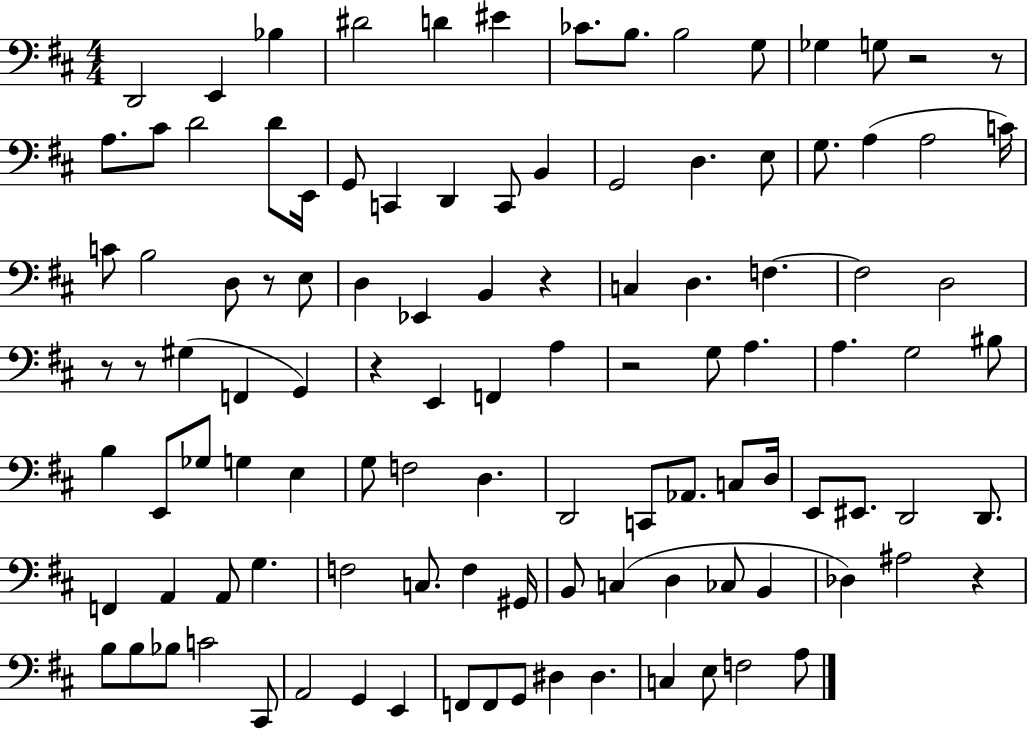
D2/h E2/q Bb3/q D#4/h D4/q E#4/q Cb4/e. B3/e. B3/h G3/e Gb3/q G3/e R/h R/e A3/e. C#4/e D4/h D4/e E2/s G2/e C2/q D2/q C2/e B2/q G2/h D3/q. E3/e G3/e. A3/q A3/h C4/s C4/e B3/h D3/e R/e E3/e D3/q Eb2/q B2/q R/q C3/q D3/q. F3/q. F3/h D3/h R/e R/e G#3/q F2/q G2/q R/q E2/q F2/q A3/q R/h G3/e A3/q. A3/q. G3/h B#3/e B3/q E2/e Gb3/e G3/q E3/q G3/e F3/h D3/q. D2/h C2/e Ab2/e. C3/e D3/s E2/e E#2/e. D2/h D2/e. F2/q A2/q A2/e G3/q. F3/h C3/e. F3/q G#2/s B2/e C3/q D3/q Cb3/e B2/q Db3/q A#3/h R/q B3/e B3/e Bb3/e C4/h C#2/e A2/h G2/q E2/q F2/e F2/e G2/e D#3/q D#3/q. C3/q E3/e F3/h A3/e